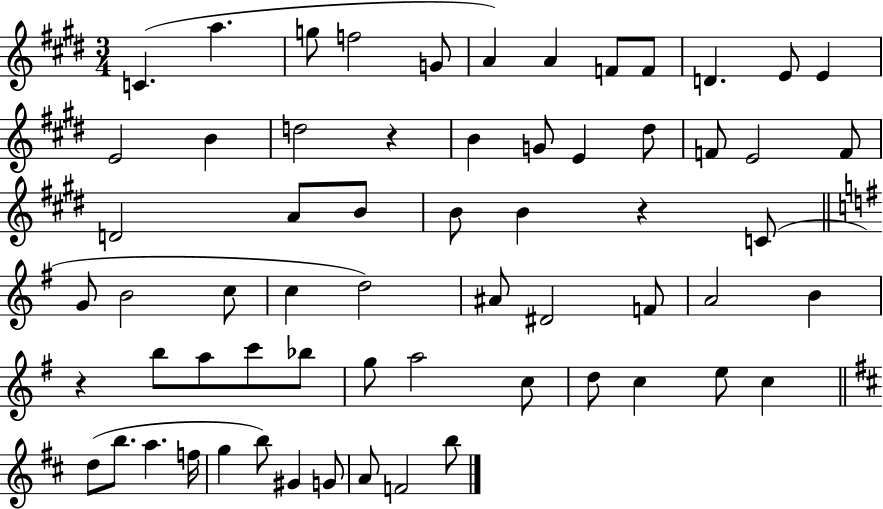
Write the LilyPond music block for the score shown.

{
  \clef treble
  \numericTimeSignature
  \time 3/4
  \key e \major
  c'4.( a''4. | g''8 f''2 g'8 | a'4) a'4 f'8 f'8 | d'4. e'8 e'4 | \break e'2 b'4 | d''2 r4 | b'4 g'8 e'4 dis''8 | f'8 e'2 f'8 | \break d'2 a'8 b'8 | b'8 b'4 r4 c'8( | \bar "||" \break \key g \major g'8 b'2 c''8 | c''4 d''2) | ais'8 dis'2 f'8 | a'2 b'4 | \break r4 b''8 a''8 c'''8 bes''8 | g''8 a''2 c''8 | d''8 c''4 e''8 c''4 | \bar "||" \break \key b \minor d''8( b''8. a''4. f''16 | g''4 b''8) gis'4 g'8 | a'8 f'2 b''8 | \bar "|."
}